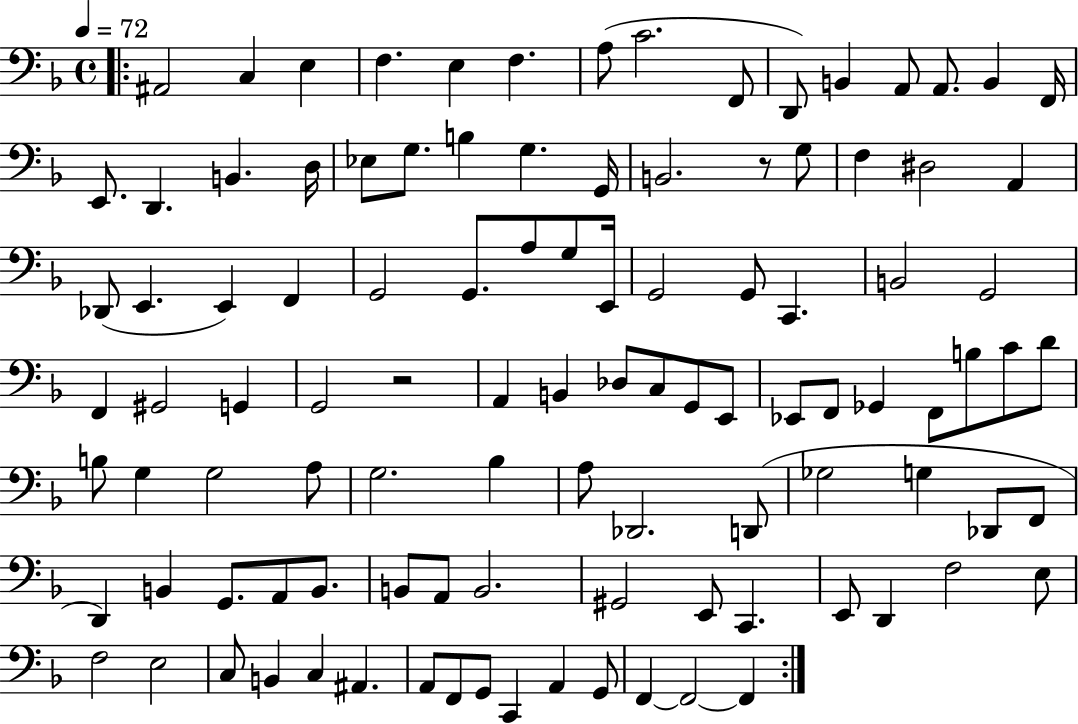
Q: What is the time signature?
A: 4/4